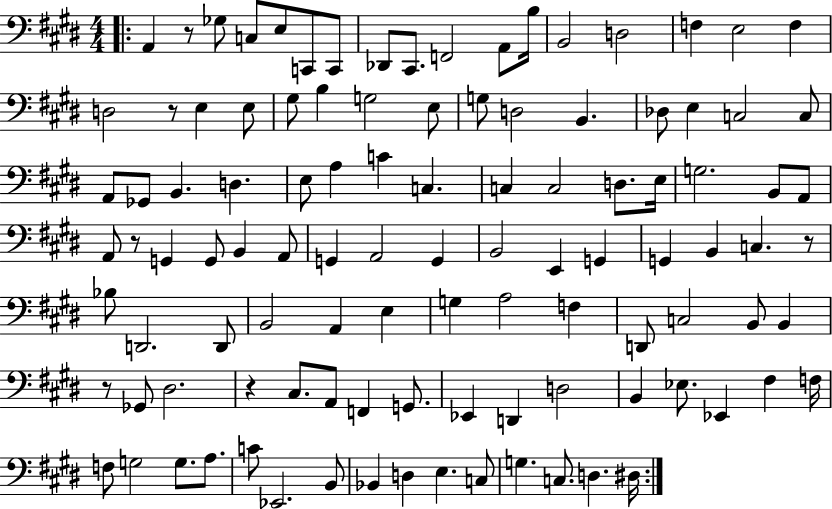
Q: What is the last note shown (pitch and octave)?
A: D#3